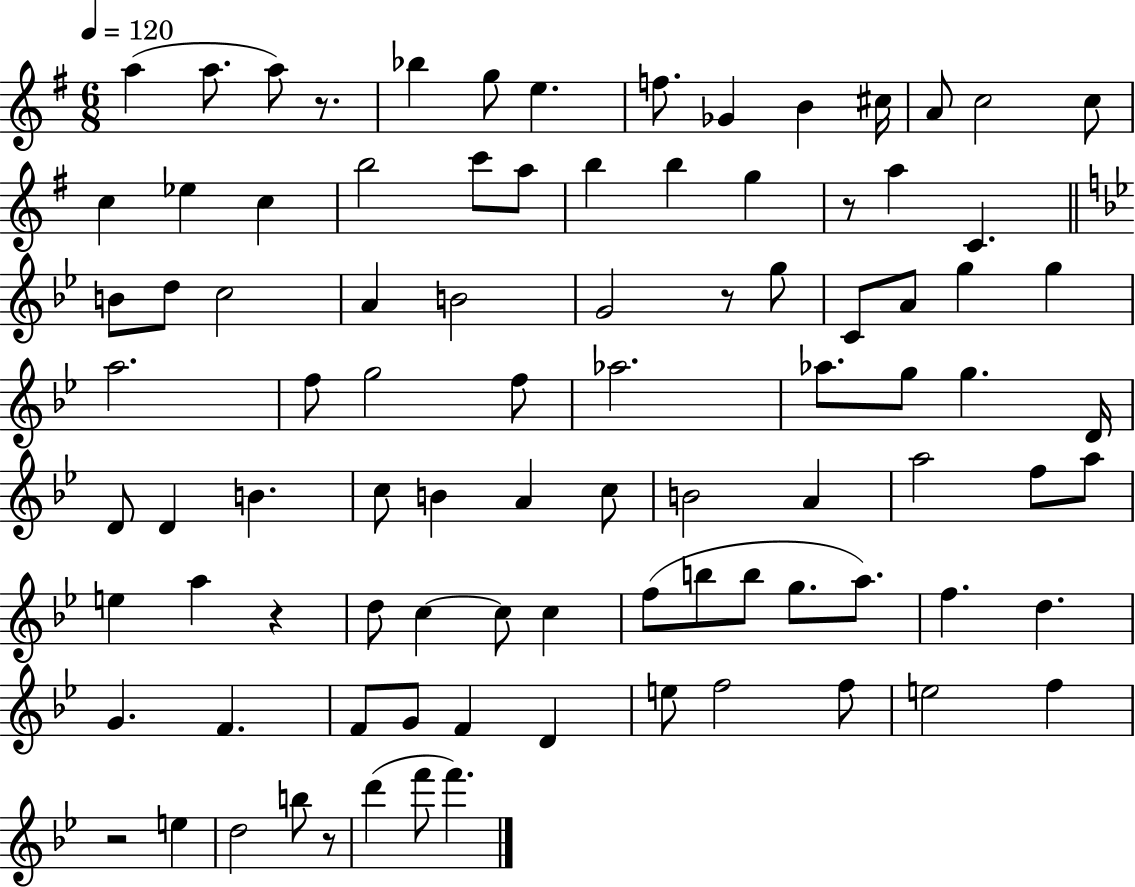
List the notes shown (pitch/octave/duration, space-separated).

A5/q A5/e. A5/e R/e. Bb5/q G5/e E5/q. F5/e. Gb4/q B4/q C#5/s A4/e C5/h C5/e C5/q Eb5/q C5/q B5/h C6/e A5/e B5/q B5/q G5/q R/e A5/q C4/q. B4/e D5/e C5/h A4/q B4/h G4/h R/e G5/e C4/e A4/e G5/q G5/q A5/h. F5/e G5/h F5/e Ab5/h. Ab5/e. G5/e G5/q. D4/s D4/e D4/q B4/q. C5/e B4/q A4/q C5/e B4/h A4/q A5/h F5/e A5/e E5/q A5/q R/q D5/e C5/q C5/e C5/q F5/e B5/e B5/e G5/e. A5/e. F5/q. D5/q. G4/q. F4/q. F4/e G4/e F4/q D4/q E5/e F5/h F5/e E5/h F5/q R/h E5/q D5/h B5/e R/e D6/q F6/e F6/q.